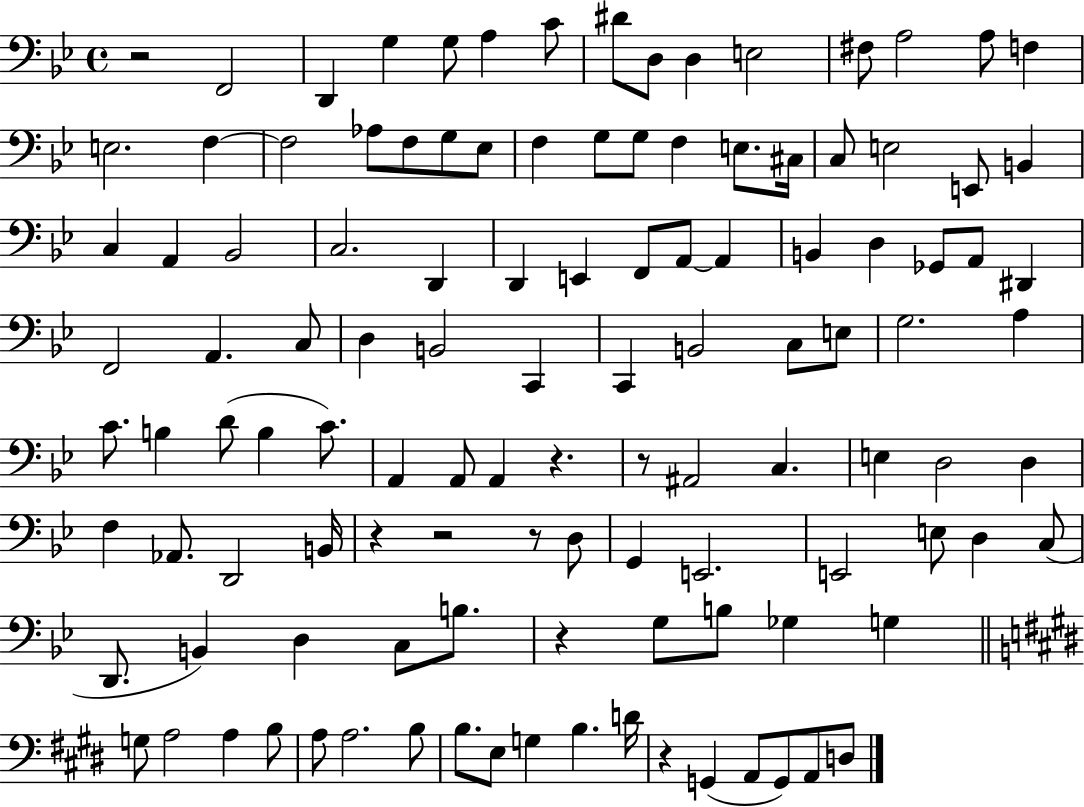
R/h F2/h D2/q G3/q G3/e A3/q C4/e D#4/e D3/e D3/q E3/h F#3/e A3/h A3/e F3/q E3/h. F3/q F3/h Ab3/e F3/e G3/e Eb3/e F3/q G3/e G3/e F3/q E3/e. C#3/s C3/e E3/h E2/e B2/q C3/q A2/q Bb2/h C3/h. D2/q D2/q E2/q F2/e A2/e A2/q B2/q D3/q Gb2/e A2/e D#2/q F2/h A2/q. C3/e D3/q B2/h C2/q C2/q B2/h C3/e E3/e G3/h. A3/q C4/e. B3/q D4/e B3/q C4/e. A2/q A2/e A2/q R/q. R/e A#2/h C3/q. E3/q D3/h D3/q F3/q Ab2/e. D2/h B2/s R/q R/h R/e D3/e G2/q E2/h. E2/h E3/e D3/q C3/e D2/e. B2/q D3/q C3/e B3/e. R/q G3/e B3/e Gb3/q G3/q G3/e A3/h A3/q B3/e A3/e A3/h. B3/e B3/e. E3/e G3/q B3/q. D4/s R/q G2/q A2/e G2/e A2/e D3/e